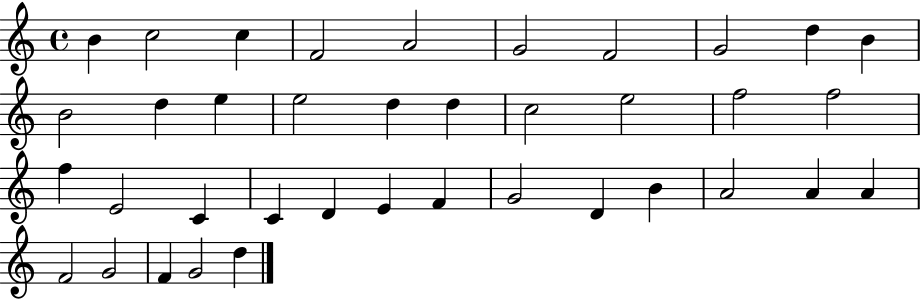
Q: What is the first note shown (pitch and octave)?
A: B4